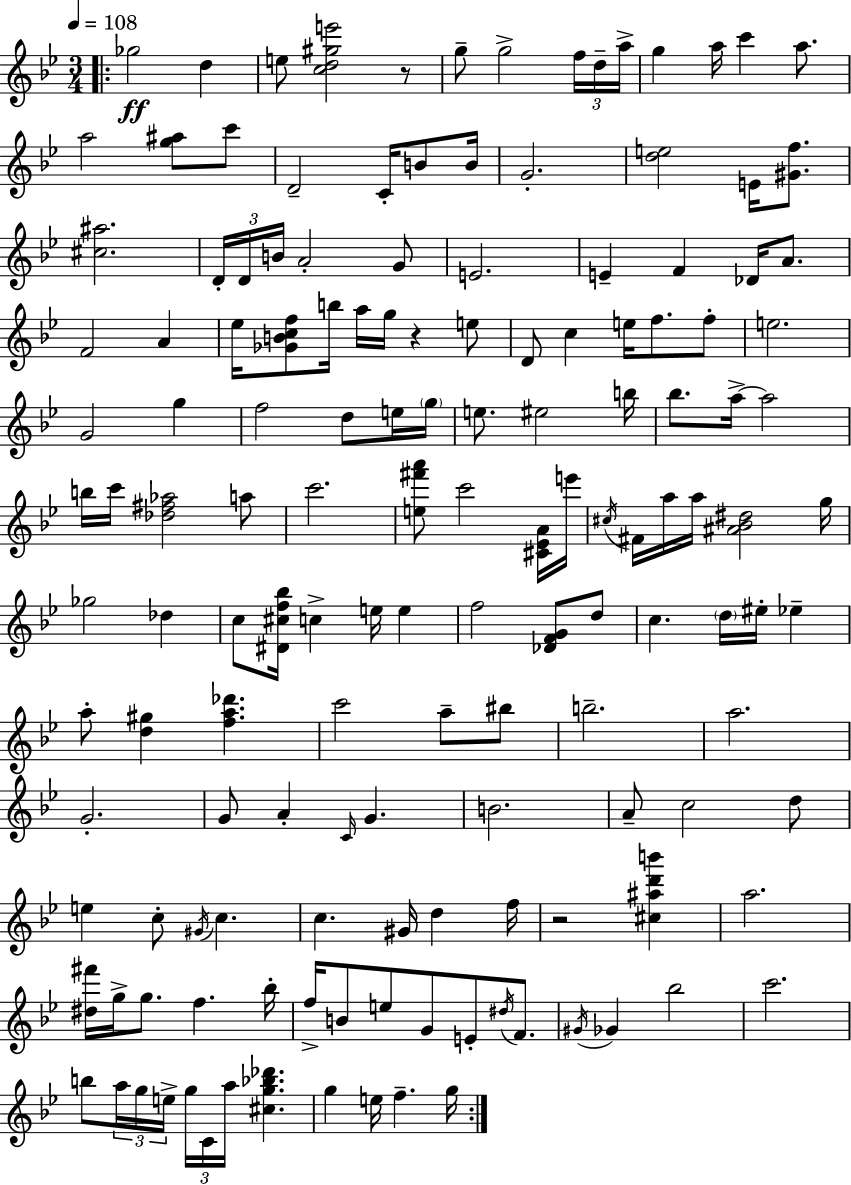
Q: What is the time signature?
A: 3/4